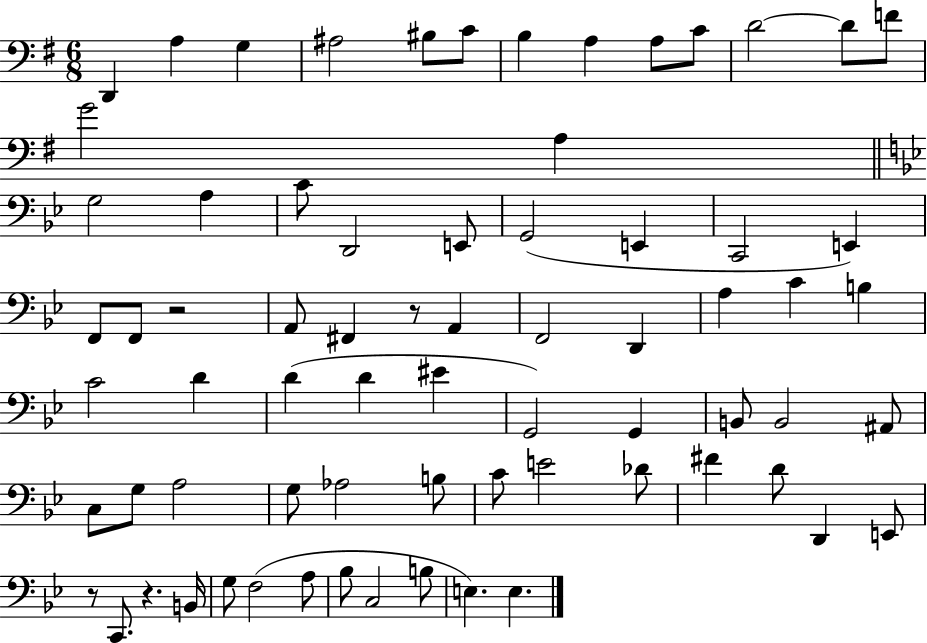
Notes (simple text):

D2/q A3/q G3/q A#3/h B#3/e C4/e B3/q A3/q A3/e C4/e D4/h D4/e F4/e G4/h A3/q G3/h A3/q C4/e D2/h E2/e G2/h E2/q C2/h E2/q F2/e F2/e R/h A2/e F#2/q R/e A2/q F2/h D2/q A3/q C4/q B3/q C4/h D4/q D4/q D4/q E#4/q G2/h G2/q B2/e B2/h A#2/e C3/e G3/e A3/h G3/e Ab3/h B3/e C4/e E4/h Db4/e F#4/q D4/e D2/q E2/e R/e C2/e. R/q. B2/s G3/e F3/h A3/e Bb3/e C3/h B3/e E3/q. E3/q.